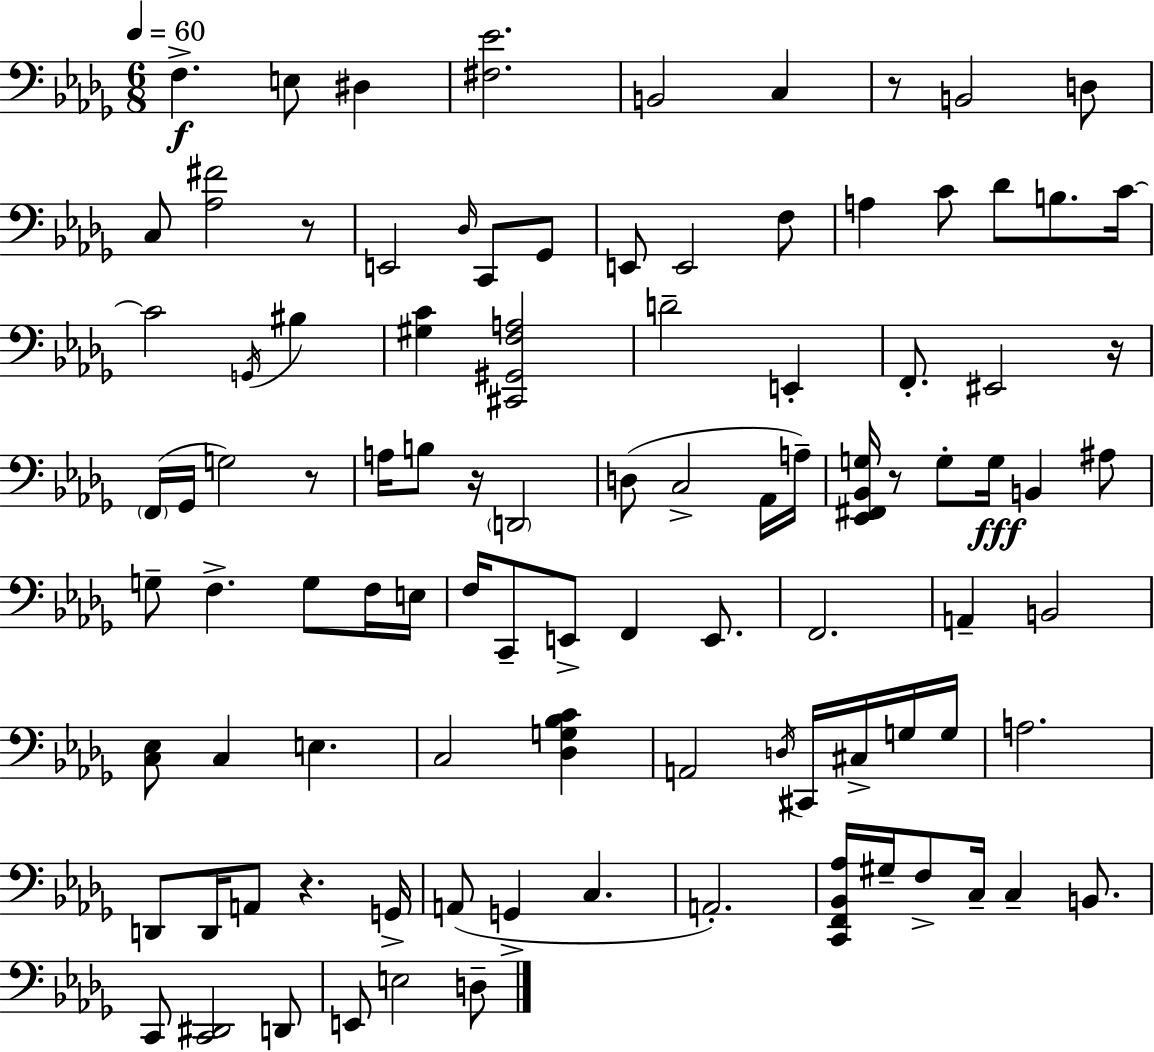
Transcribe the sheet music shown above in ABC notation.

X:1
T:
M:6/8
L:1/8
Q:1/4=60
K:Bbm clef=bass
!f!!accent!F,3 =E, ^D,2 | [^F,E]6 | =B,,4 C,2 | z =B,,4 =D, |
C, [A,^F]4 z | =E,,4 {D,/2} C,, G,, | =E,, =E,,4 F, | =A,2 C D =B,3/2 C/2- |
C4 {/=G,,/2} ^B,2 | [^G,C]2 [^C,,^G,,F,=A,]4 | !tenuto!=D4 .=E,,2 | .F,,3/2 ^E,,4 z/2 |
(F,,/2 G,,/2 =G,4) z | =A,/2 =B, z/2 =D,,4 | (=D, !accent!C,4 A,,/2 !tenuto!=A,/2) | [E,,^F,,B,,=G,]/2 z .=G, !fff!=G,/2 =B,,2 ^A, |
!tenuto!=G, !accent!F,3 =G, F,/2 =E,/2 | F,/2 !tenuto!C,, !accent!=E,, F,,2 =E,,3/2 | F,,6 | !tenuto!=A,,2 =B,,4 |
[C,E,] C,2 =E,3 | C,4 [D,=G,B,C]2 | =A,,4 {/=D,/2} ^C,,/2 !accent!^C,/2 =G,/2 =G,/2 | =A,6 |
=D,, =D,,/2 =A,, z3 !accent!=G,,/2 | (=A,, !accent!=G,,2 C,3 | .=A,,6) | [C,,F,,B,,A,]/2 !tenuto!^G,/2 !accent!F, !tenuto!C,/2 !tenuto!C,2 =B,,3/2 |
C,, [C,,^D,,]4 =D,, | =E,, =E,4 !tenuto!=D, |]